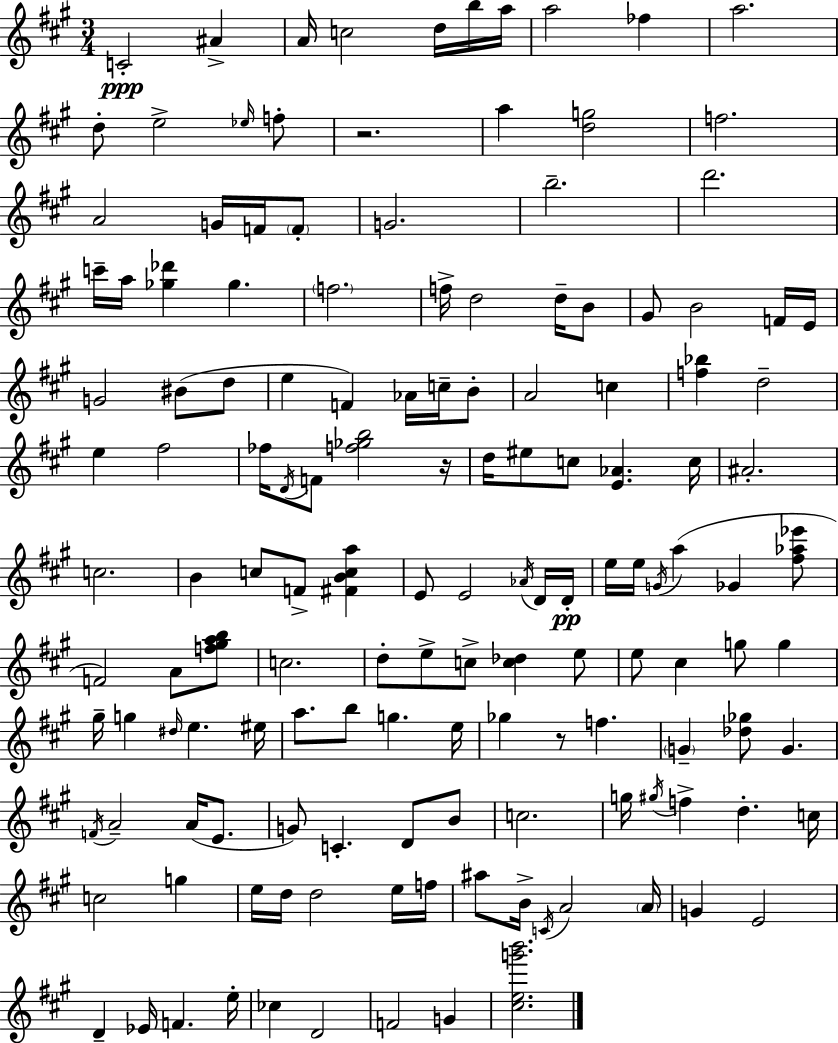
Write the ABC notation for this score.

X:1
T:
M:3/4
L:1/8
K:A
!ppp!.=C4 !accent!^A2 | A/2 =c4 d/2 b/2 a/2 | a4 _f2 | a6 |
.d !accent!e4 {_e/2} .=f | z6 | a2 [d=g]4 | =f6 |
A4 =G/2 =F/2 .=F | =G6 | !tenuto!b6 | d'6 |
!tenuto!=c'/2 a/2 [_g_d']2 _g3 | =f6 | !accent!=f/2 d4 !tenuto!d/2 B | G B4 =F/2 E/2 |
=G4 (^B d | e2 =F2) _A/2 !tenuto!=c/2 .B | A4 =c2 | [=f_b]2 !tenuto!d4 |
e2 f4 | _f/2 {/D/2} =F [=f_gb]4 z/2 | d/2 ^e =c [=E_A]3 =c/2 | .^A6 |
=c6 | B2 =c !accent!=F [^FB=ca]2 | E E4 {/_A/2} D/2 !pp!.D/2 | e/2 e/2 {/=G/2} (a2 _G2 [f_a_e'] |
=F4) A [=fgab] | =c6 | .d !accent!e !accent!=c [=c_d]2 e | e c2 =g =g2 |
!tenuto!g/2 =g2 {^d/2} e3 ^e/2 | a3/2 b =g3 e/2 | _g2 z =f3 | !tenuto!=G2 [_d_g] =G3 |
{/=F/2} !tenuto!A4 (A/2 E3/2 | =G) .=C3 D B | =c6 | =g/2 {/^g/2} !accent!=f2 .d3 =c/2 |
=c4 =g2 | e/2 d/2 d4 e/2 =f/2 | ^a !accent!B/2 {/=C/2} =A4 =A/2 | =G2 E4 |
!tenuto!D2 _E/2 =F3 .=e/2 | _c2 D4 | =F4 =G2 | [ce=g'b']6 |]